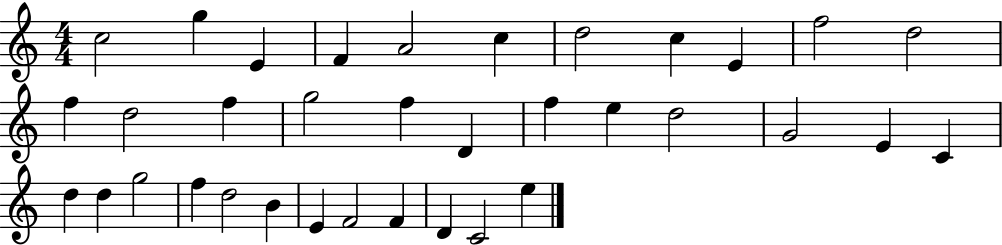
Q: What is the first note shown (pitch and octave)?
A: C5